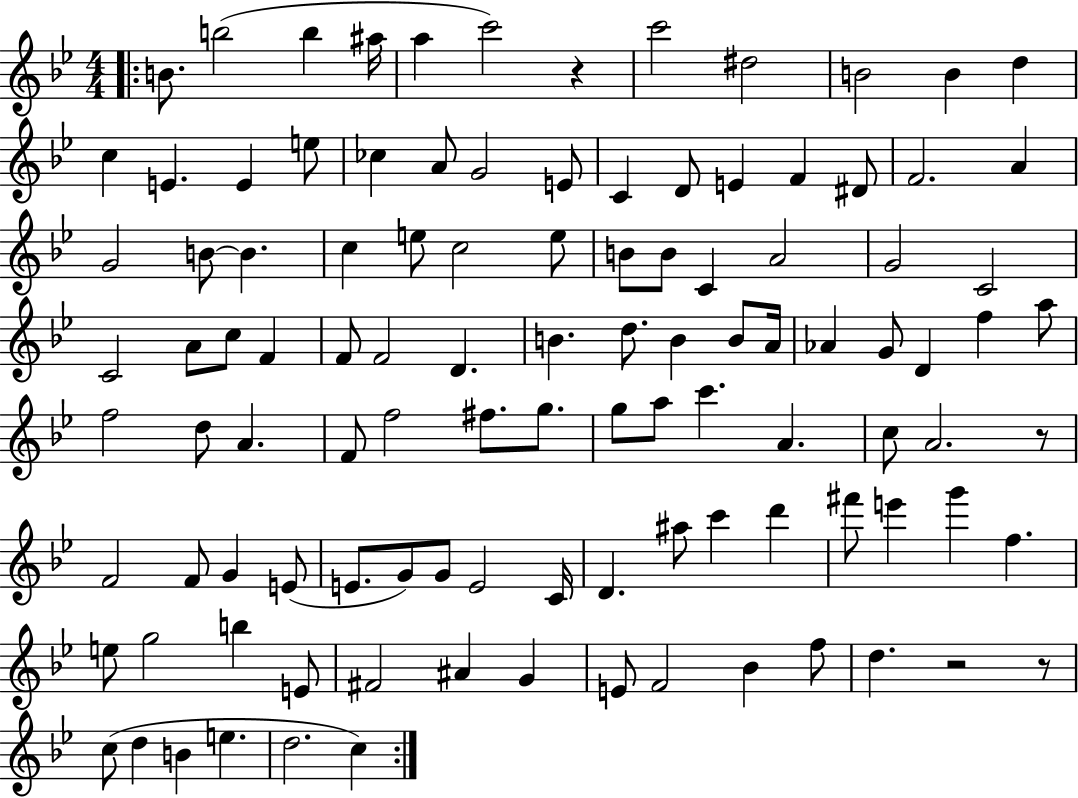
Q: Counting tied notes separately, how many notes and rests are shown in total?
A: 108